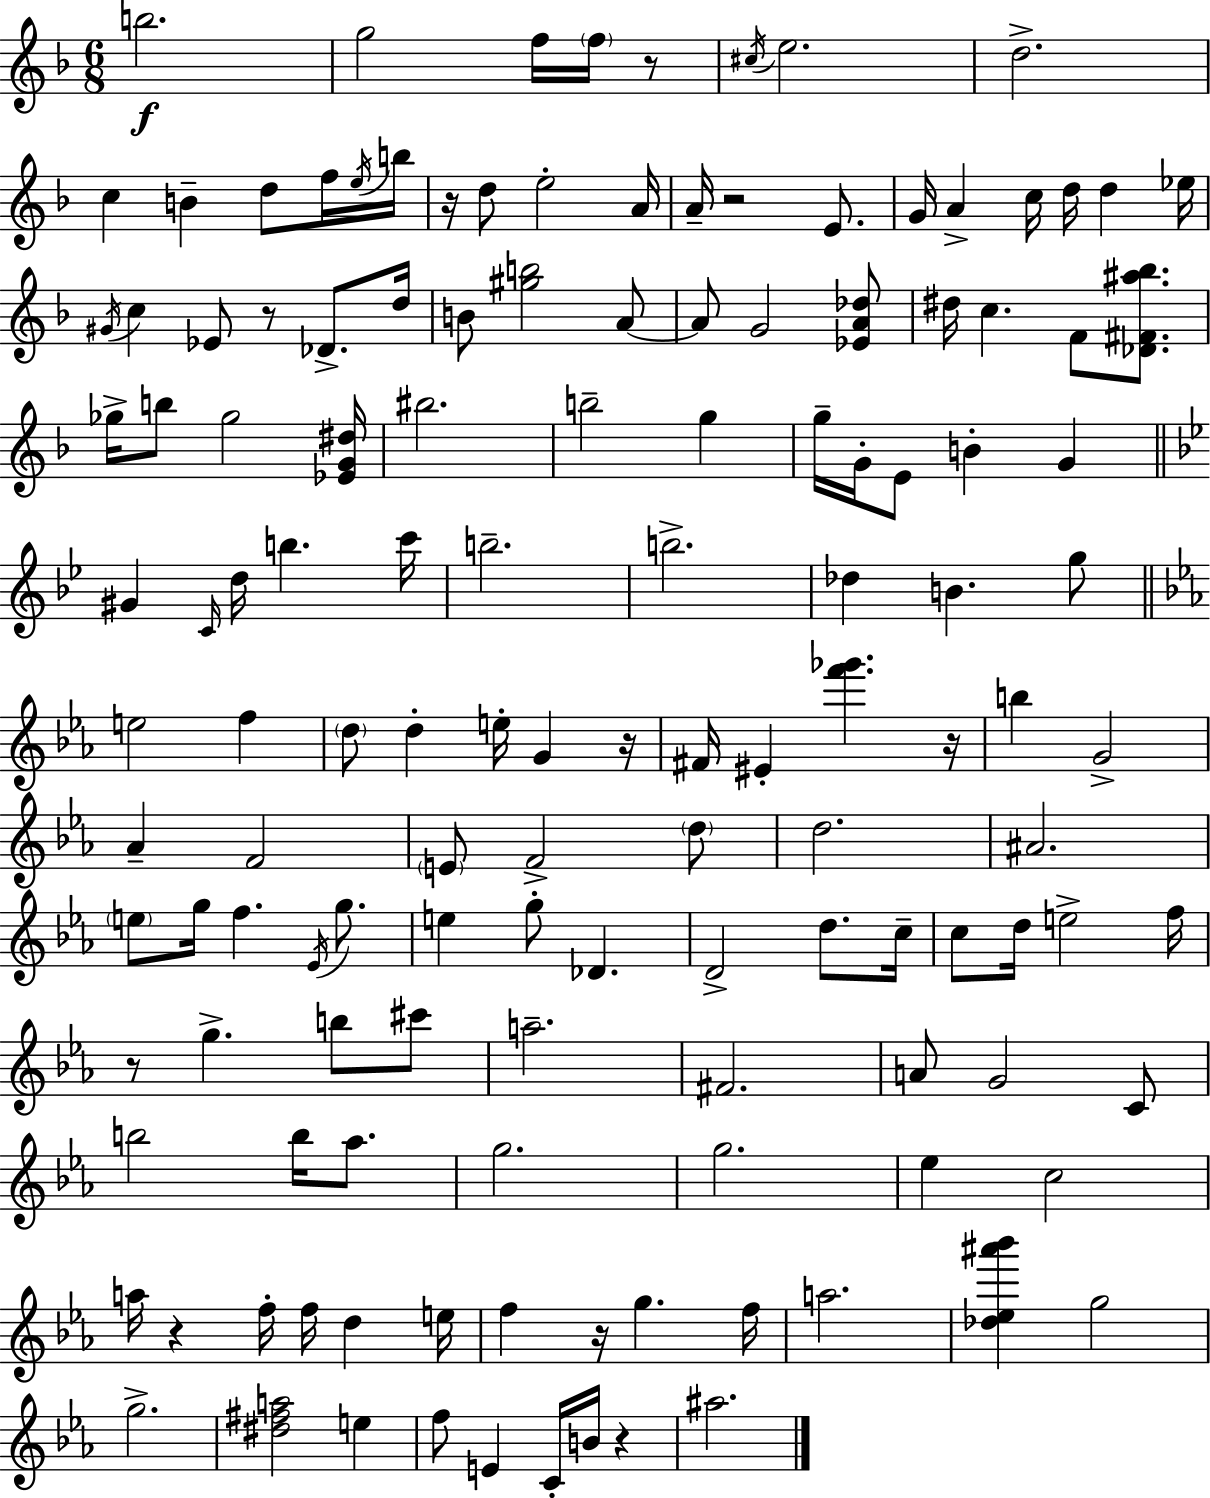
{
  \clef treble
  \numericTimeSignature
  \time 6/8
  \key d \minor
  b''2.\f | g''2 f''16 \parenthesize f''16 r8 | \acciaccatura { cis''16 } e''2. | d''2.-> | \break c''4 b'4-- d''8 f''16 \acciaccatura { e''16 } b''16 | r16 d''8 e''2-. a'16 | a'16-- r2 e'8. | g'16 a'4-> c''16 d''16 d''4 ees''16 | \break \acciaccatura { gis'16 } c''4 ees'8 r8 des'8.-> d''16 | b'8 <gis'' b''>2 a'8~ | a'8 g'2 <ees' a' des''>8 | dis''16 c''4. f'8 <des' fis' ais'' bes''>8. | \break ges''16-> b''8 ges''2 <ees' g' dis''>16 | bis''2. | b''2-- g''4 | g''16-- g'16-. e'8 b'4-. g'4 | \break \bar "||" \break \key bes \major gis'4 \grace { c'16 } d''16 b''4. c'''16 | b''2.-- | b''2.-> | des''4 b'4. g''8 | \break \bar "||" \break \key ees \major e''2 f''4 | \parenthesize d''8 d''4-. e''16-. g'4 r16 | fis'16 eis'4-. <f''' ges'''>4. r16 | b''4 g'2-> | \break aes'4-- f'2 | \parenthesize e'8 f'2-> \parenthesize d''8 | d''2. | ais'2. | \break \parenthesize e''8 g''16 f''4. \acciaccatura { ees'16 } g''8. | e''4 g''8-. des'4. | d'2-> d''8. c''16-- | c''8 d''16 e''2-> f''16 | \break r8 g''4.-> b''8 cis'''8 | a''2.-- | fis'2. | a'8 g'2 c'8 | \break b''2 b''16 aes''8. | g''2. | g''2. | ees''4 c''2 | \break a''16 r4 f''16-. f''16 d''4 e''16 | f''4 r16 g''4. f''16 | a''2. | <des'' ees'' ais''' bes'''>4 g''2 | \break g''2.-> | <dis'' fis'' a''>2 e''4 | f''8 e'4 c'16-. b'16 r4 | ais''2. | \break \bar "|."
}